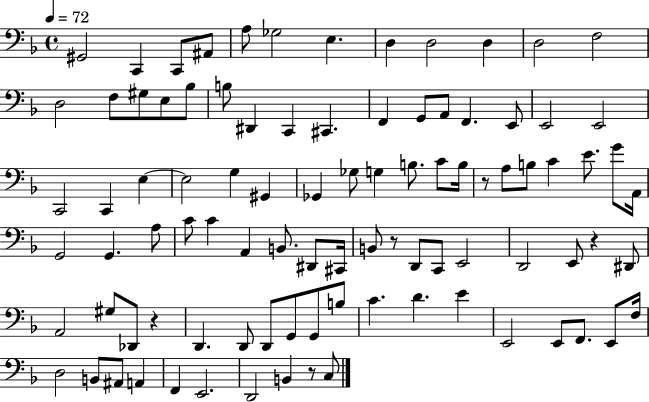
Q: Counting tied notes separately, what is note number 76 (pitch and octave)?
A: E2